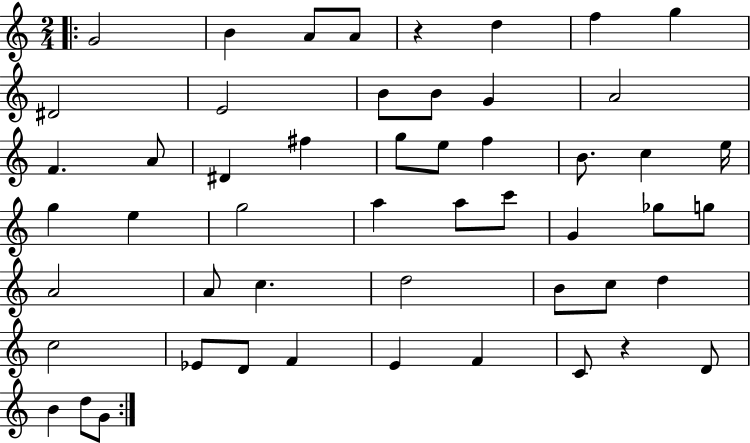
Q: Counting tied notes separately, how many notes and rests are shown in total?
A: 52